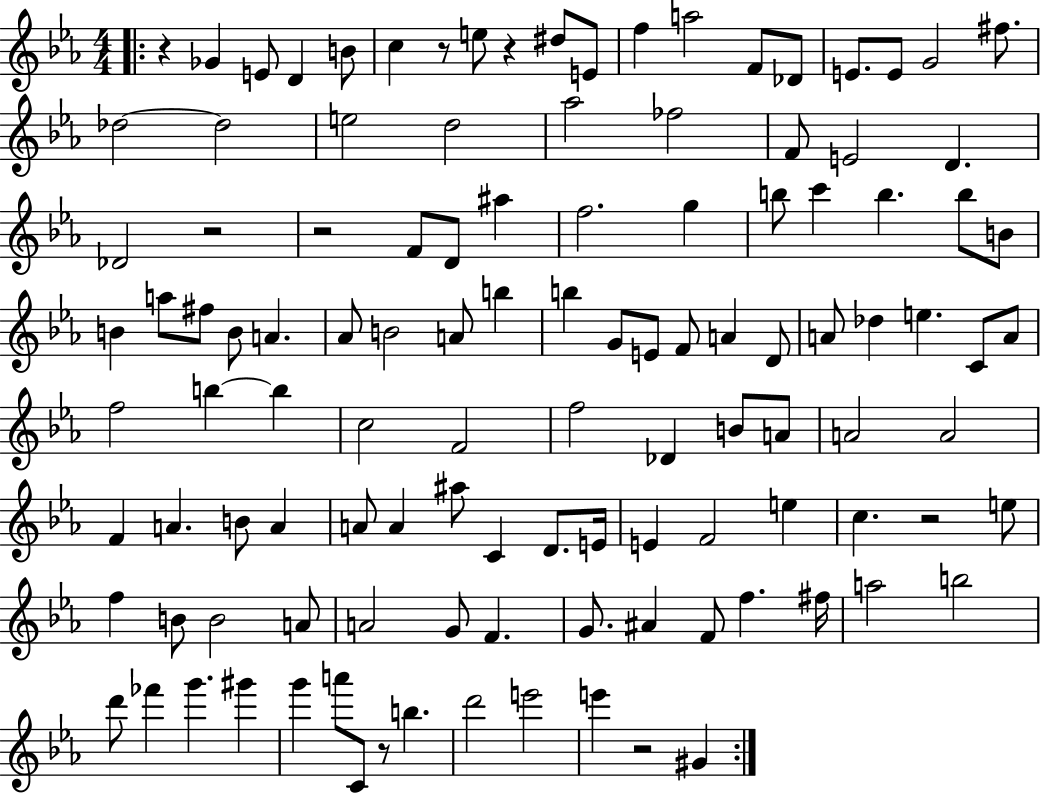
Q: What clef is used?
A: treble